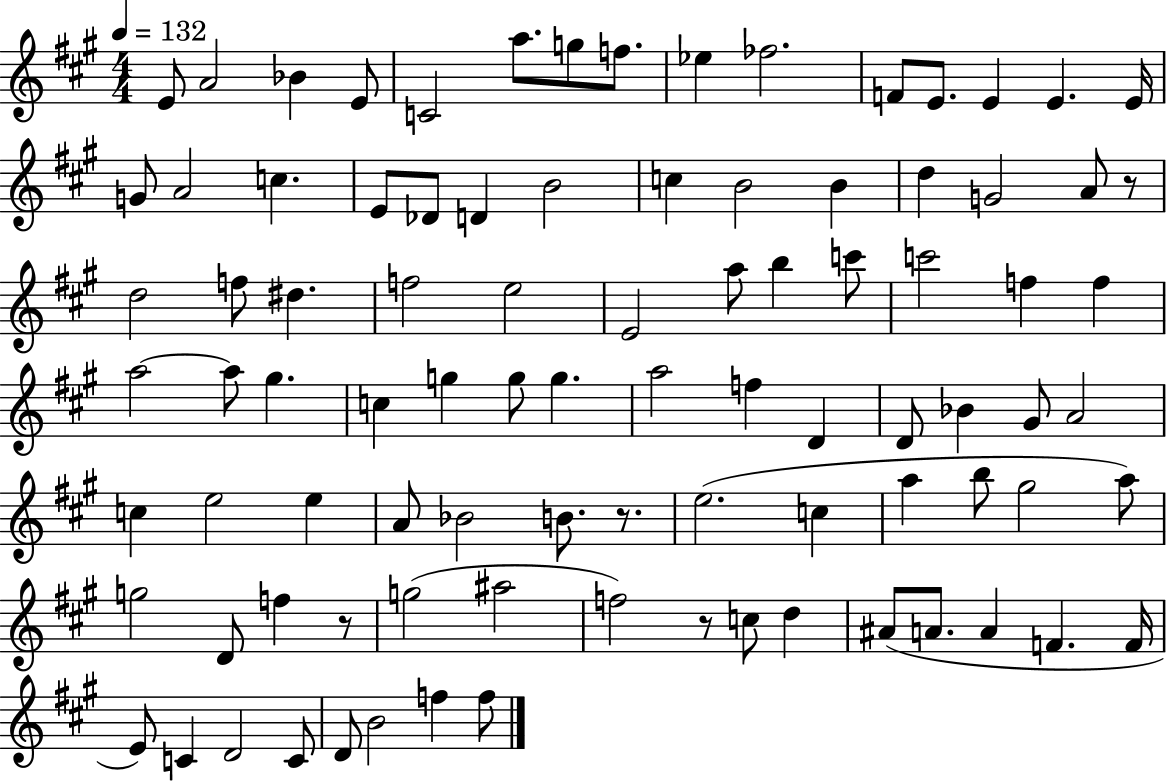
X:1
T:
M:4/4
L:1/8
Q:1/4=132
K:A
E A4 _B2 E | =C4 a3/2 =g =f3/2 | _e2 _f6 | =F E3/2 E2 E3 E/2 |
=G A4 =c3 | E _D =D2 B4 | =c2 B4 B2 | d2 =G4 A z |
d4 =f ^d3 | =f4 e4 | E4 a b2 =c' | =c'4 =f2 =f2 |
a4- a g3 | =c2 =g2 =g =g3 | a4 =f2 D2 | D _B2 G A4 |
=c2 e4 e2 | A _B4 =B3/2 z3/2 | (e6 =c2 | a2 b g4 a) |
=g4 D =f2 z | (=g4 ^a4 | =f4) z =c d2 | (^A =A3/2 =A2 =F3 =F/2 |
E) =C2 D4 =C | D B4 =f2 =f |]